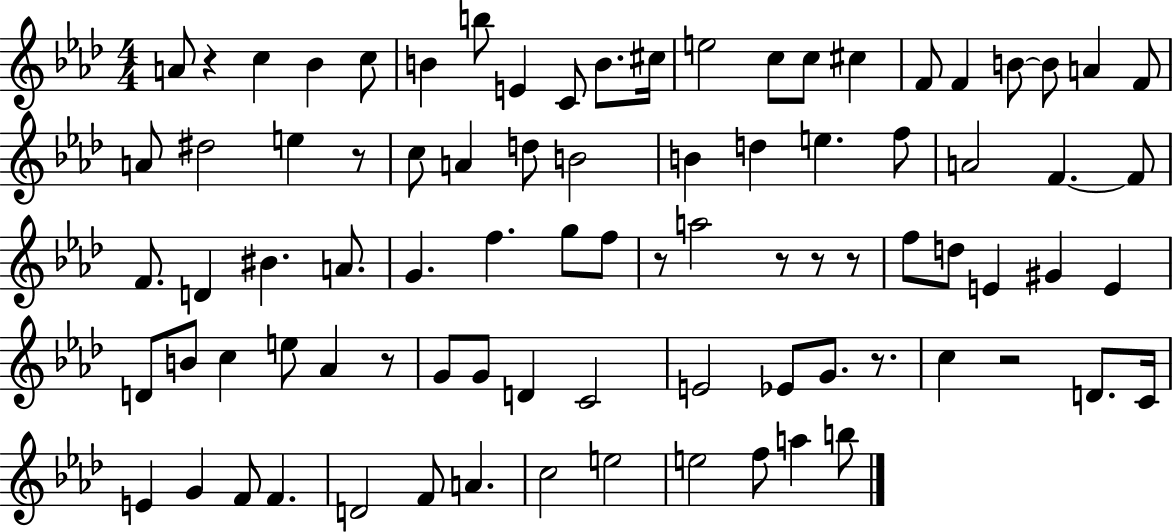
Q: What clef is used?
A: treble